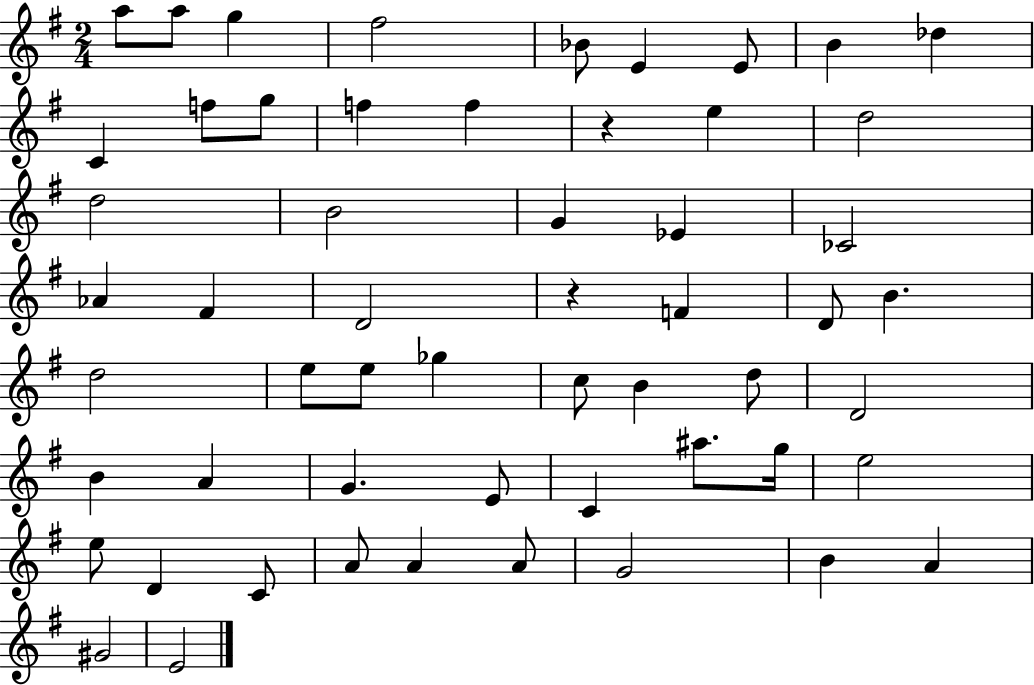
{
  \clef treble
  \numericTimeSignature
  \time 2/4
  \key g \major
  a''8 a''8 g''4 | fis''2 | bes'8 e'4 e'8 | b'4 des''4 | \break c'4 f''8 g''8 | f''4 f''4 | r4 e''4 | d''2 | \break d''2 | b'2 | g'4 ees'4 | ces'2 | \break aes'4 fis'4 | d'2 | r4 f'4 | d'8 b'4. | \break d''2 | e''8 e''8 ges''4 | c''8 b'4 d''8 | d'2 | \break b'4 a'4 | g'4. e'8 | c'4 ais''8. g''16 | e''2 | \break e''8 d'4 c'8 | a'8 a'4 a'8 | g'2 | b'4 a'4 | \break gis'2 | e'2 | \bar "|."
}